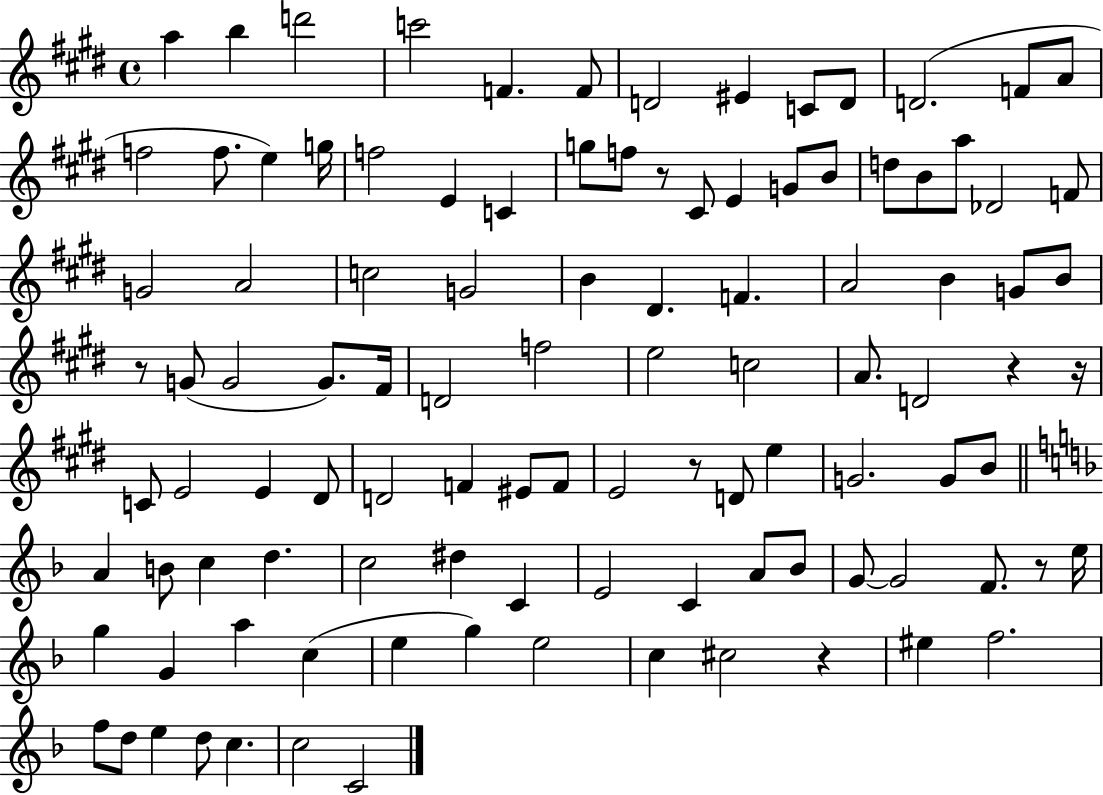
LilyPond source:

{
  \clef treble
  \time 4/4
  \defaultTimeSignature
  \key e \major
  a''4 b''4 d'''2 | c'''2 f'4. f'8 | d'2 eis'4 c'8 d'8 | d'2.( f'8 a'8 | \break f''2 f''8. e''4) g''16 | f''2 e'4 c'4 | g''8 f''8 r8 cis'8 e'4 g'8 b'8 | d''8 b'8 a''8 des'2 f'8 | \break g'2 a'2 | c''2 g'2 | b'4 dis'4. f'4. | a'2 b'4 g'8 b'8 | \break r8 g'8( g'2 g'8.) fis'16 | d'2 f''2 | e''2 c''2 | a'8. d'2 r4 r16 | \break c'8 e'2 e'4 dis'8 | d'2 f'4 eis'8 f'8 | e'2 r8 d'8 e''4 | g'2. g'8 b'8 | \break \bar "||" \break \key d \minor a'4 b'8 c''4 d''4. | c''2 dis''4 c'4 | e'2 c'4 a'8 bes'8 | g'8~ g'2 f'8. r8 e''16 | \break g''4 g'4 a''4 c''4( | e''4 g''4) e''2 | c''4 cis''2 r4 | eis''4 f''2. | \break f''8 d''8 e''4 d''8 c''4. | c''2 c'2 | \bar "|."
}